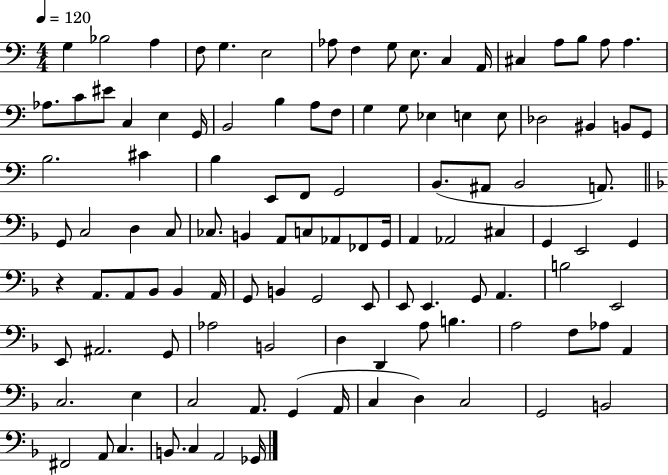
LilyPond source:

{
  \clef bass
  \numericTimeSignature
  \time 4/4
  \key c \major
  \tempo 4 = 120
  g4 bes2 a4 | f8 g4. e2 | aes8 f4 g8 e8. c4 a,16 | cis4 a8 b8 a8 a4. | \break aes8. c'8 eis'8 c4 e4 g,16 | b,2 b4 a8 f8 | g4 g8 ees4 e4 e8 | des2 bis,4 b,8 g,8 | \break b2. cis'4 | b4 e,8 f,8 g,2 | b,8.( ais,8 b,2 a,8.) | \bar "||" \break \key f \major g,8 c2 d4 c8 | ces8. b,4 a,8 c8 aes,8 fes,8 g,16 | a,4 aes,2 cis4 | g,4 e,2 g,4 | \break r4 a,8. a,8 bes,8 bes,4 a,16 | g,8 b,4 g,2 e,8 | e,8 e,4. g,8 a,4. | b2 e,2 | \break e,8 ais,2. g,8 | aes2 b,2 | d4 d,4 a8 b4. | a2 f8 aes8 a,4 | \break c2. e4 | c2 a,8. g,4( a,16 | c4 d4) c2 | g,2 b,2 | \break fis,2 a,8 c4. | b,8. c4 a,2 ges,16 | \bar "|."
}